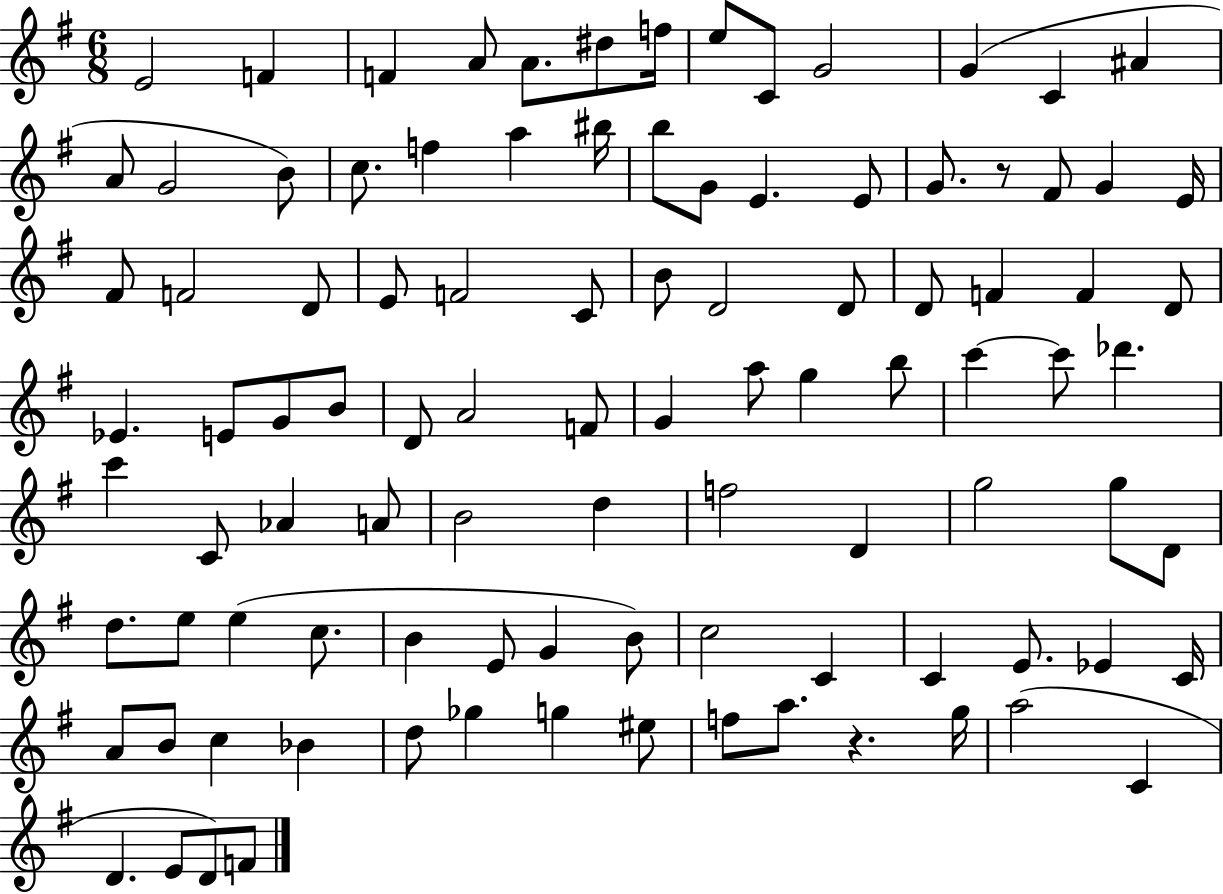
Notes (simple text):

E4/h F4/q F4/q A4/e A4/e. D#5/e F5/s E5/e C4/e G4/h G4/q C4/q A#4/q A4/e G4/h B4/e C5/e. F5/q A5/q B#5/s B5/e G4/e E4/q. E4/e G4/e. R/e F#4/e G4/q E4/s F#4/e F4/h D4/e E4/e F4/h C4/e B4/e D4/h D4/e D4/e F4/q F4/q D4/e Eb4/q. E4/e G4/e B4/e D4/e A4/h F4/e G4/q A5/e G5/q B5/e C6/q C6/e Db6/q. C6/q C4/e Ab4/q A4/e B4/h D5/q F5/h D4/q G5/h G5/e D4/e D5/e. E5/e E5/q C5/e. B4/q E4/e G4/q B4/e C5/h C4/q C4/q E4/e. Eb4/q C4/s A4/e B4/e C5/q Bb4/q D5/e Gb5/q G5/q E#5/e F5/e A5/e. R/q. G5/s A5/h C4/q D4/q. E4/e D4/e F4/e